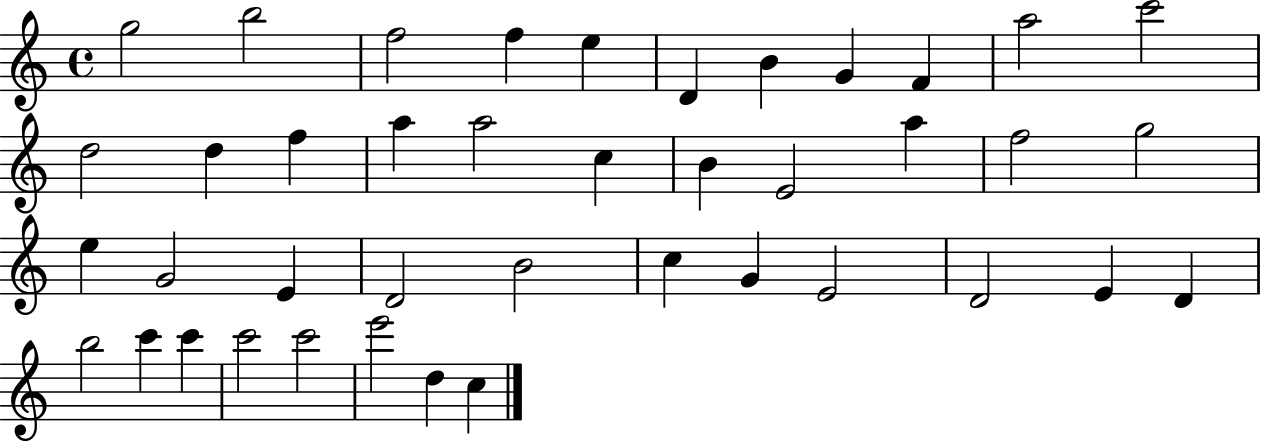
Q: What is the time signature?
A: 4/4